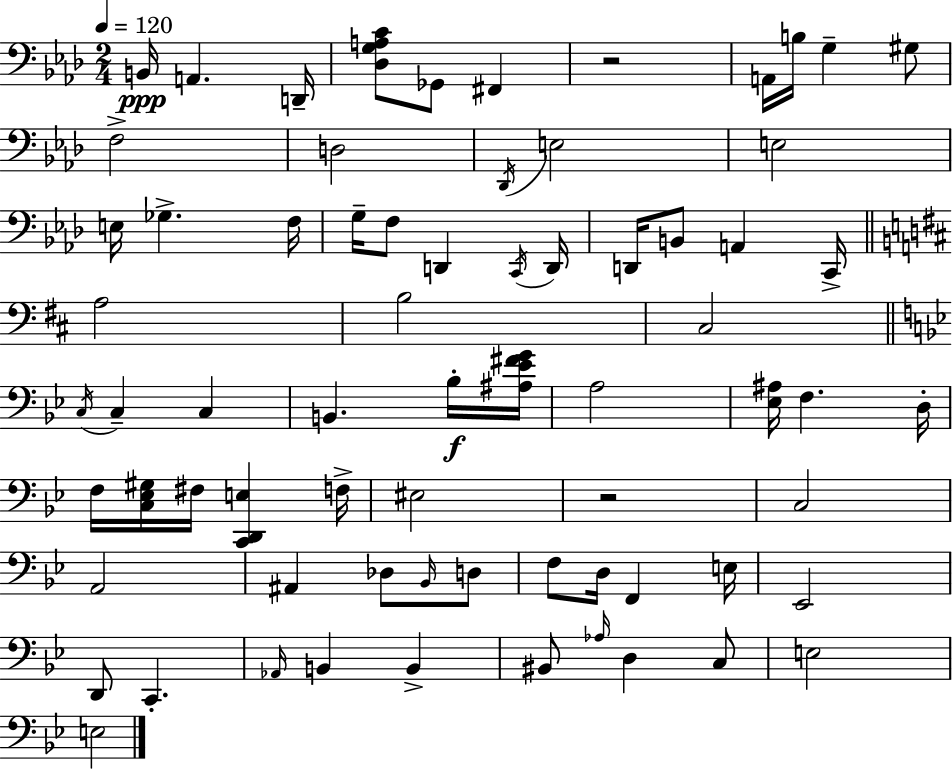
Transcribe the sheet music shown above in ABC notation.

X:1
T:
M:2/4
L:1/8
Q:1/4=120
K:Ab clef=bass
!ppp!=B,,/2 =A,,3 !tenuto!=D,,/2 | [D,G,=A,C] _G,, ^F,,2 | z4 | =A,,/2 =B,/2 !tenuto!G,2 ^G, |
!accent!F,4 | =D,4 | {/D,,/2} =E,4 | =E,4 |
=E,/2 !accent!_G,3 F,/2 | !tenuto!G,/2 F, =D,,2 {/C,,/2} =D,,/2 | =D,,/2 =B,, =A,,2 !accent!C,,/2 ||
K:Bm clef=bass
A,4 | B,4 | C,4 ||
K:Bb clef=bass
{/C,/2} !tenuto!C,2 C,2 | =B,,3 !f!._B,/2 [^A,E^FG]/2 | A,4 | [E,^A,]/2 F,3 .D,/2 |
F,/2 [C,E,^G,]/2 ^F,/2 [C,,D,,=E,]2 !accent!=F,/2 | ^E,4 | z4 | C,4 |
A,,4 | ^A,,2 _D, {B,,/2} =D, | F, D,/2 F,,2 =E,/2 | E,,4 |
D,, .C,,3 | {_A,,/2} =B,,2 !accent!=B,,2 | ^B,, {_A,/2} D,2 C, | =E,4 |
=E,4 |]